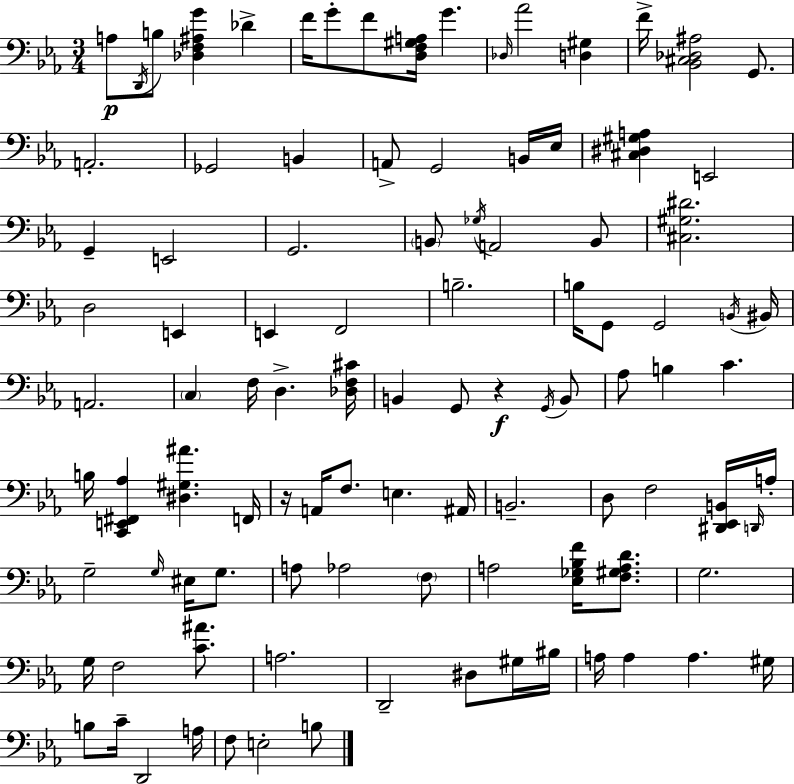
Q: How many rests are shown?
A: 2